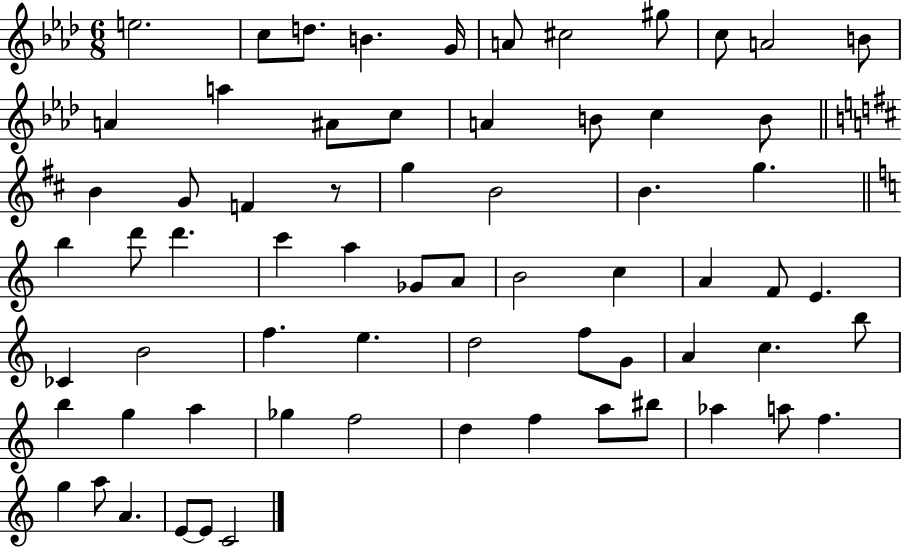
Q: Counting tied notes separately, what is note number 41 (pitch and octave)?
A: F5